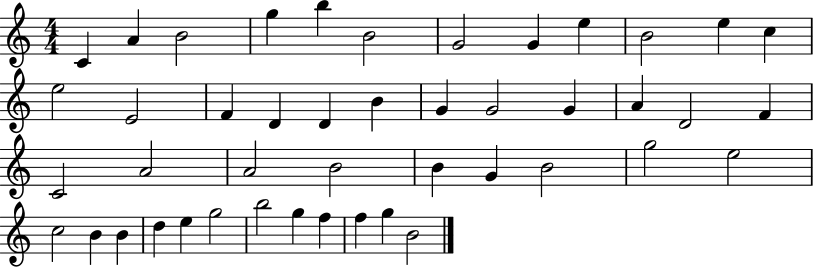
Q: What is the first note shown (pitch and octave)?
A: C4